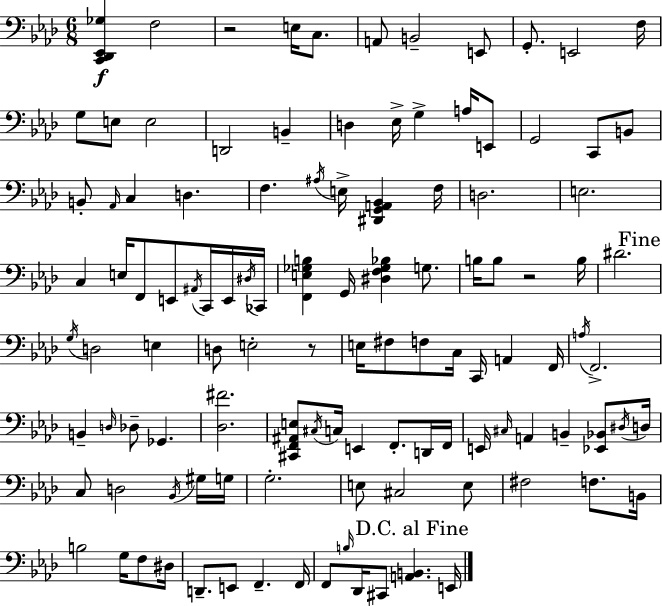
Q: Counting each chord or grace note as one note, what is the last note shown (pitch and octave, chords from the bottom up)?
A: E2